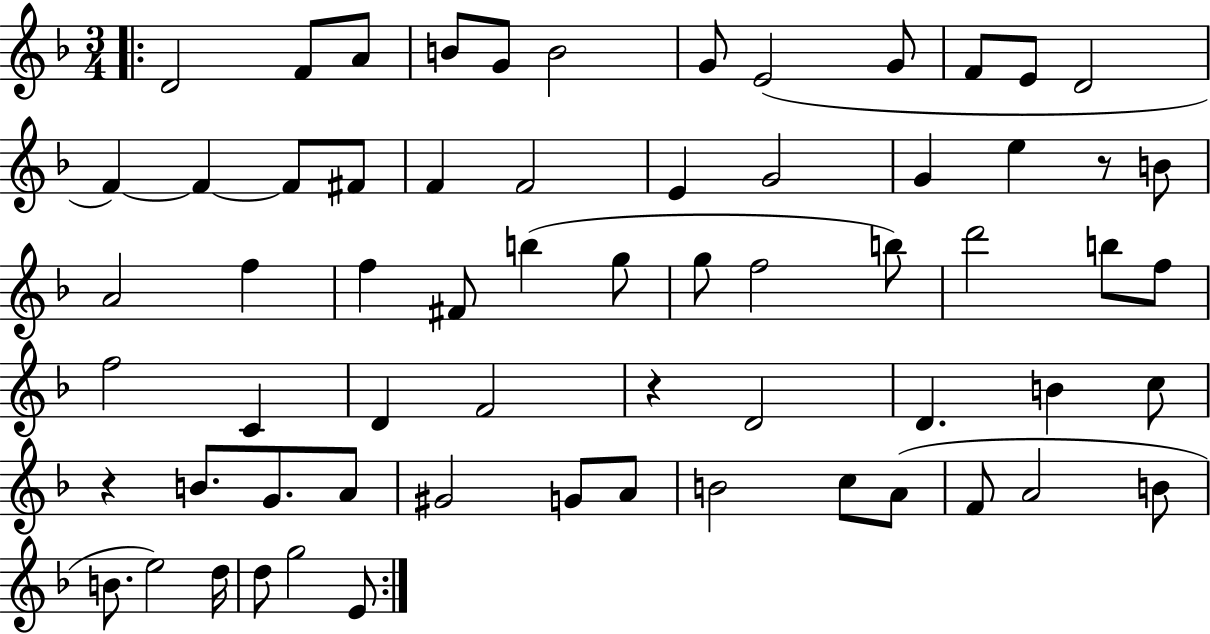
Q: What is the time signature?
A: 3/4